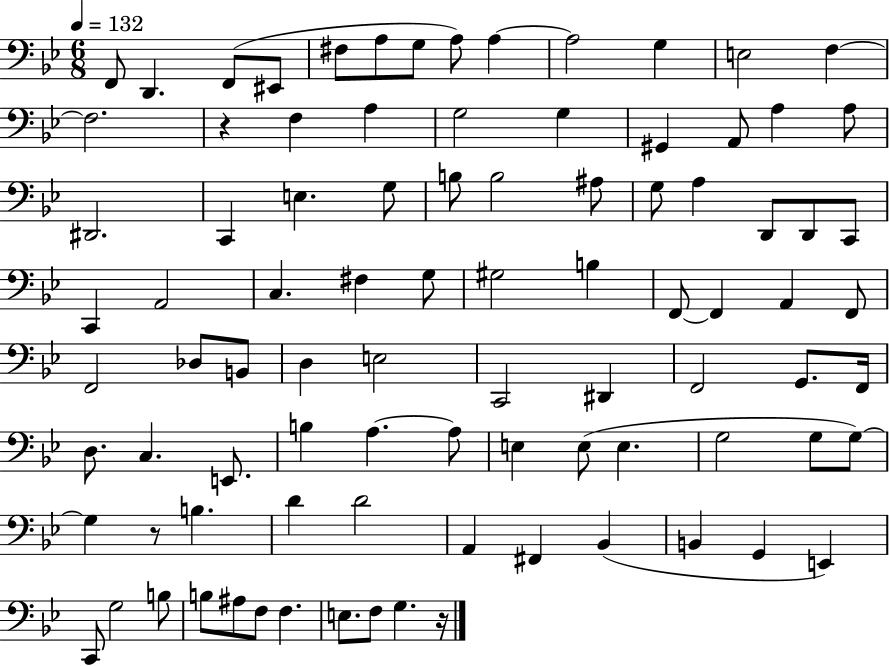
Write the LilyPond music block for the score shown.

{
  \clef bass
  \numericTimeSignature
  \time 6/8
  \key bes \major
  \tempo 4 = 132
  f,8 d,4. f,8( eis,8 | fis8 a8 g8 a8) a4~ | a2 g4 | e2 f4~ | \break f2. | r4 f4 a4 | g2 g4 | gis,4 a,8 a4 a8 | \break dis,2. | c,4 e4. g8 | b8 b2 ais8 | g8 a4 d,8 d,8 c,8 | \break c,4 a,2 | c4. fis4 g8 | gis2 b4 | f,8~ f,4 a,4 f,8 | \break f,2 des8 b,8 | d4 e2 | c,2 dis,4 | f,2 g,8. f,16 | \break d8. c4. e,8. | b4 a4.~ a8 | e4 e8( e4. | g2 g8 g8~) | \break g4 r8 b4. | d'4 d'2 | a,4 fis,4 bes,4( | b,4 g,4 e,4) | \break c,8 g2 b8 | b8 ais8 f8 f4. | e8. f8 g4. r16 | \bar "|."
}